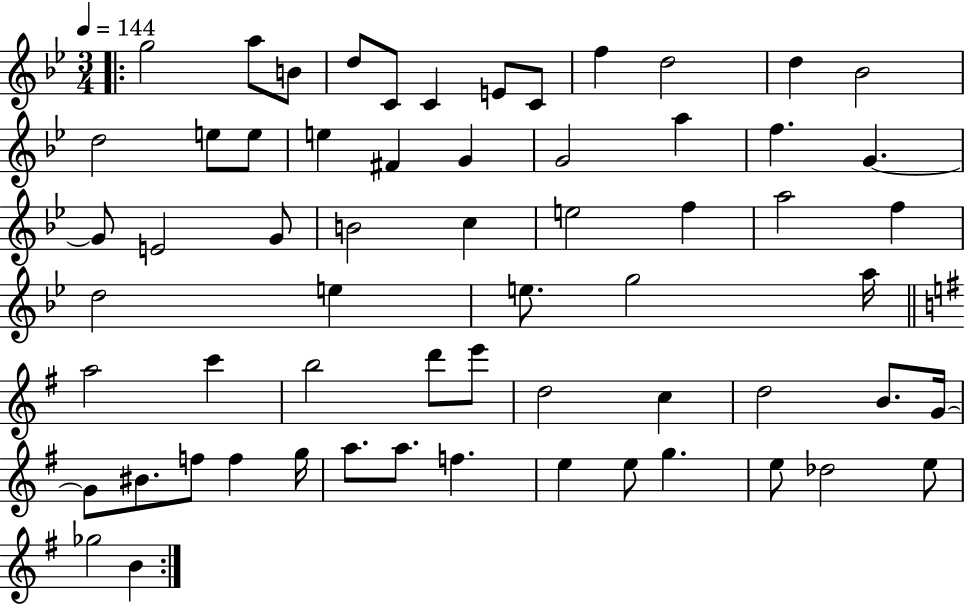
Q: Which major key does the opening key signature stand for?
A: Bb major